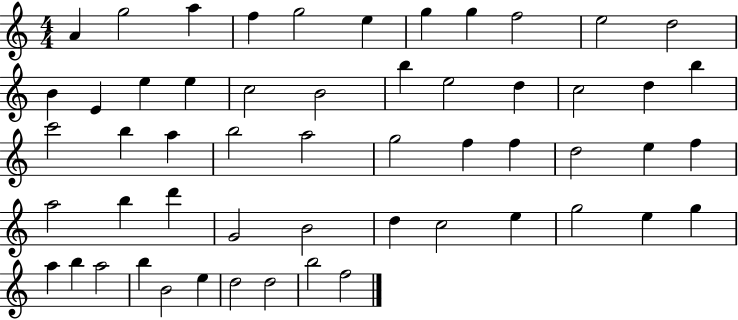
A4/q G5/h A5/q F5/q G5/h E5/q G5/q G5/q F5/h E5/h D5/h B4/q E4/q E5/q E5/q C5/h B4/h B5/q E5/h D5/q C5/h D5/q B5/q C6/h B5/q A5/q B5/h A5/h G5/h F5/q F5/q D5/h E5/q F5/q A5/h B5/q D6/q G4/h B4/h D5/q C5/h E5/q G5/h E5/q G5/q A5/q B5/q A5/h B5/q B4/h E5/q D5/h D5/h B5/h F5/h